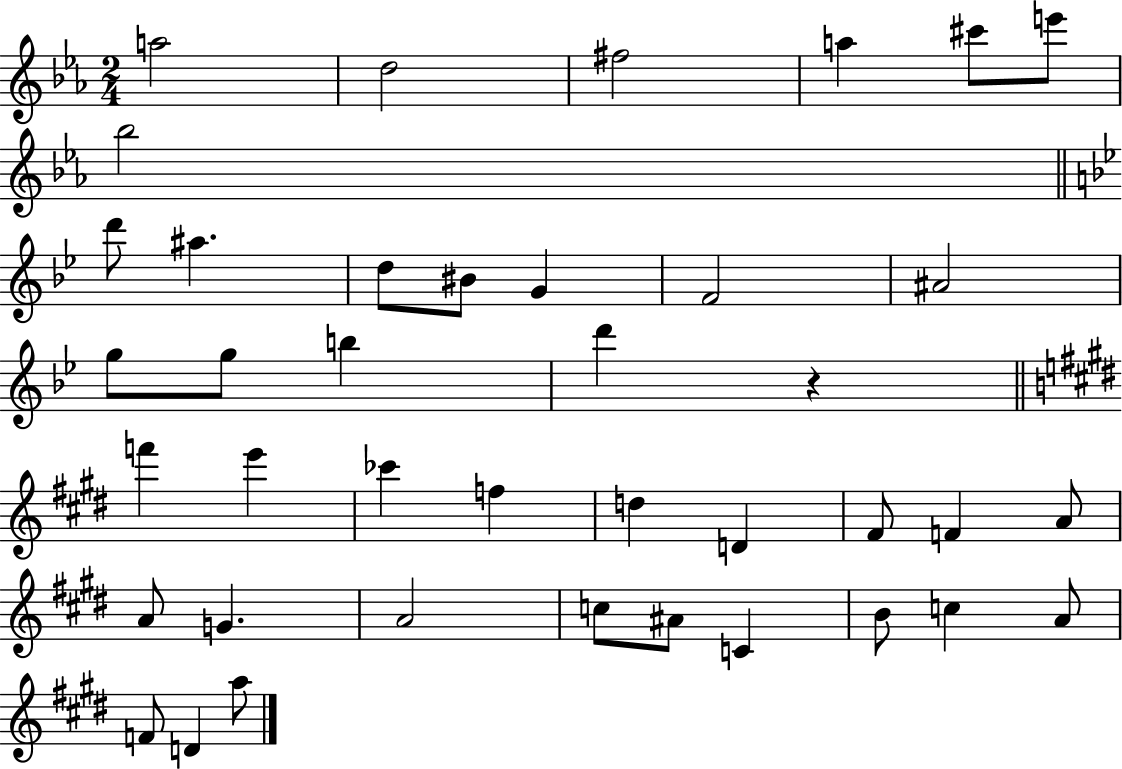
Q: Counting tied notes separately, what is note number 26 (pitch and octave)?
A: F4